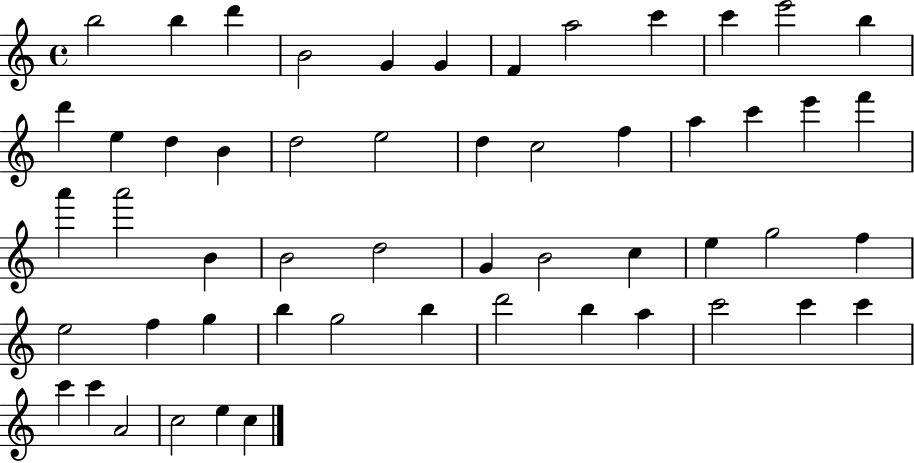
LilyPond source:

{
  \clef treble
  \time 4/4
  \defaultTimeSignature
  \key c \major
  b''2 b''4 d'''4 | b'2 g'4 g'4 | f'4 a''2 c'''4 | c'''4 e'''2 b''4 | \break d'''4 e''4 d''4 b'4 | d''2 e''2 | d''4 c''2 f''4 | a''4 c'''4 e'''4 f'''4 | \break a'''4 a'''2 b'4 | b'2 d''2 | g'4 b'2 c''4 | e''4 g''2 f''4 | \break e''2 f''4 g''4 | b''4 g''2 b''4 | d'''2 b''4 a''4 | c'''2 c'''4 c'''4 | \break c'''4 c'''4 a'2 | c''2 e''4 c''4 | \bar "|."
}